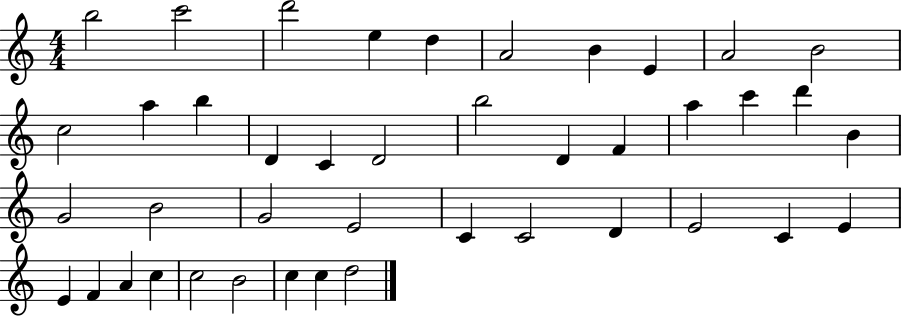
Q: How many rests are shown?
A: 0